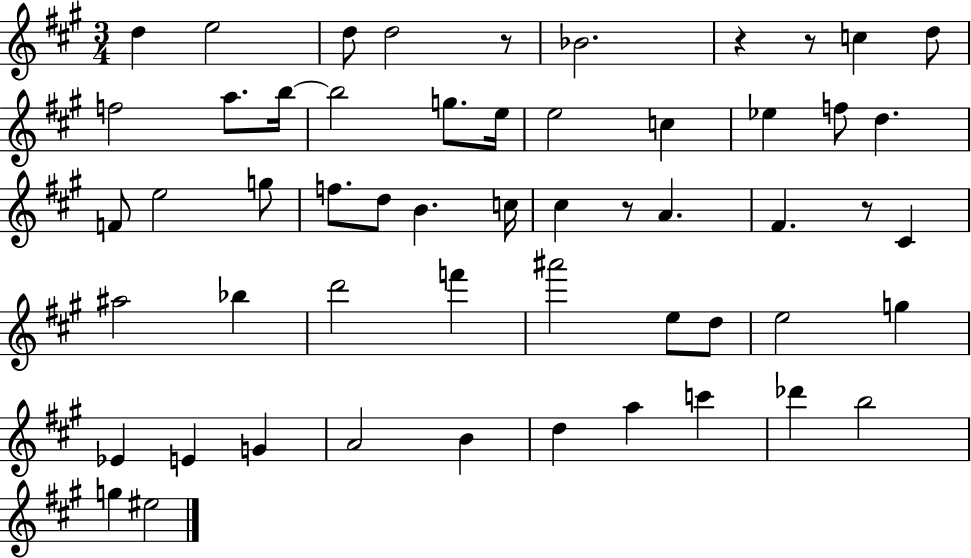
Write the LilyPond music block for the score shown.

{
  \clef treble
  \numericTimeSignature
  \time 3/4
  \key a \major
  d''4 e''2 | d''8 d''2 r8 | bes'2. | r4 r8 c''4 d''8 | \break f''2 a''8. b''16~ | b''2 g''8. e''16 | e''2 c''4 | ees''4 f''8 d''4. | \break f'8 e''2 g''8 | f''8. d''8 b'4. c''16 | cis''4 r8 a'4. | fis'4. r8 cis'4 | \break ais''2 bes''4 | d'''2 f'''4 | ais'''2 e''8 d''8 | e''2 g''4 | \break ees'4 e'4 g'4 | a'2 b'4 | d''4 a''4 c'''4 | des'''4 b''2 | \break g''4 eis''2 | \bar "|."
}